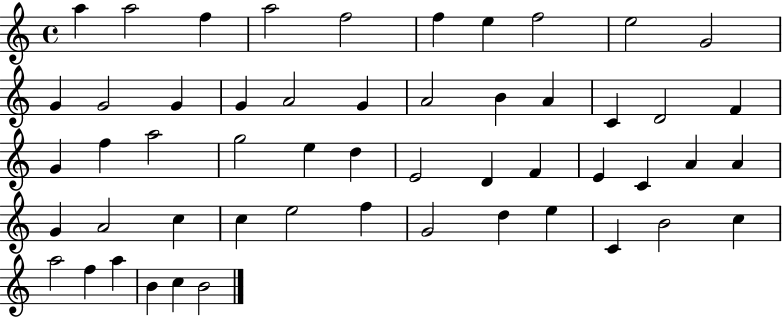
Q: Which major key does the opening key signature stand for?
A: C major